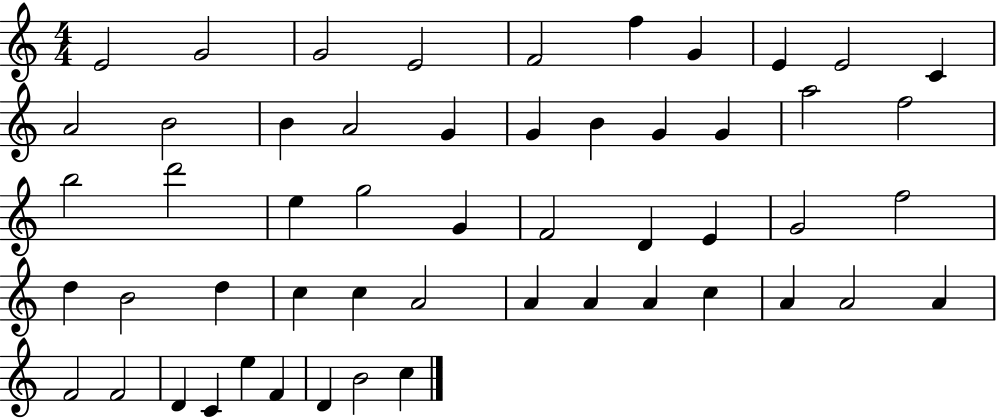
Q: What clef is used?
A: treble